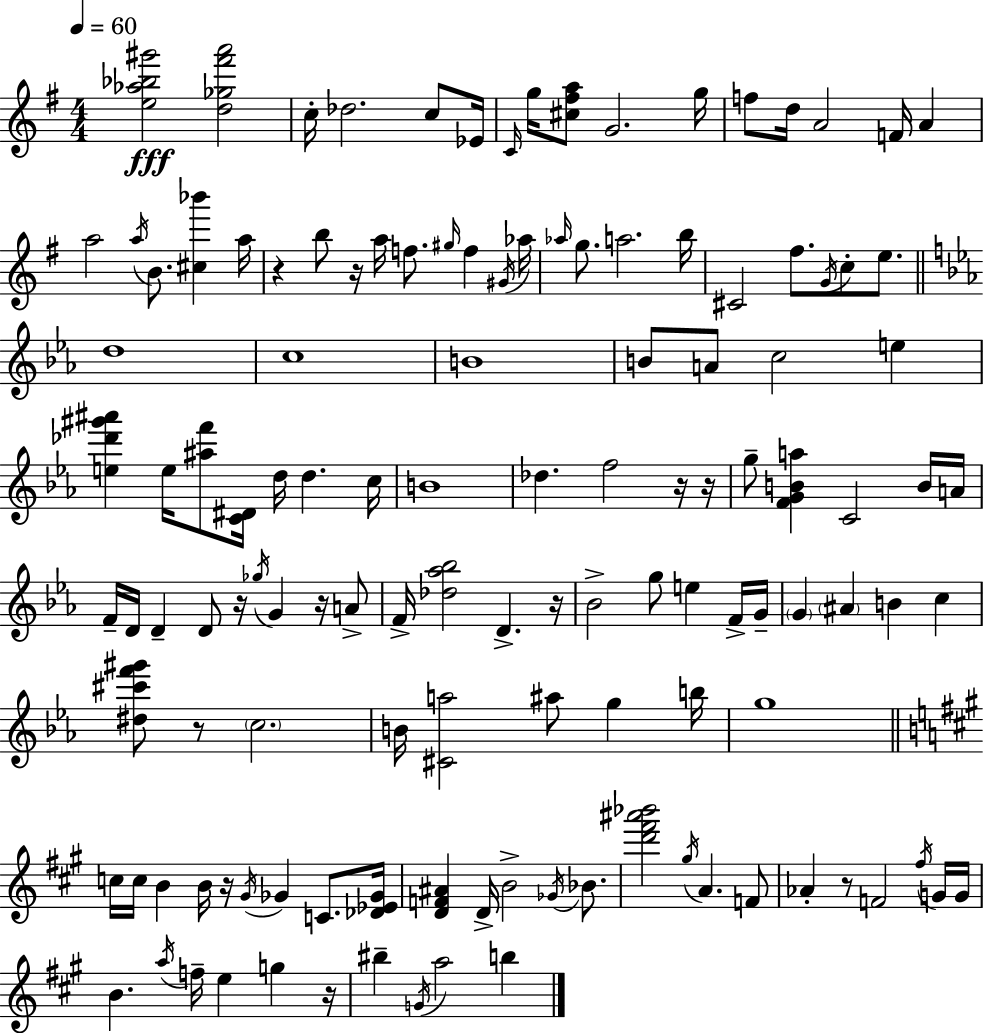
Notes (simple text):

[E5,Ab5,Bb5,G#6]/h [D5,Gb5,F#6,A6]/h C5/s Db5/h. C5/e Eb4/s {C4/s} G5/s [C#5,F#5,A5]/e G4/h. G5/s F5/e D5/s A4/h F4/s A4/q A5/h {A5/s} B4/e. [C#5,Bb6]/q A5/s R/q B5/e R/s A5/s F5/e. {G#5/s} F5/q {G#4/s} Ab5/s {Ab5/s} G5/e. A5/h. B5/s C#4/h F#5/e. {G4/s} C5/e E5/e. D5/w C5/w B4/w B4/e A4/e C5/h E5/q [E5,Db6,G#6,A#6]/q E5/s [A#5,F6]/e [C4,D#4]/s D5/s D5/q. C5/s B4/w Db5/q. F5/h R/s R/s G5/e [F4,G4,B4,A5]/q C4/h B4/s A4/s F4/s D4/s D4/q D4/e R/s {Gb5/s} G4/q R/s A4/e F4/s [Db5,Ab5,Bb5]/h D4/q. R/s Bb4/h G5/e E5/q F4/s G4/s G4/q A#4/q B4/q C5/q [D#5,C#6,F6,G#6]/e R/e C5/h. B4/s [C#4,A5]/h A#5/e G5/q B5/s G5/w C5/s C5/s B4/q B4/s R/s {G#4/s} Gb4/q C4/e. [Db4,Eb4,Gb4]/s [D4,F4,A#4]/q D4/s B4/h {Gb4/s} Bb4/e. [D6,F#6,A#6,Bb6]/h {G#5/s} A4/q. F4/e Ab4/q R/e F4/h {F#5/s} G4/s G4/s B4/q. {A5/s} F5/s E5/q G5/q R/s B#5/q {G4/s} A5/h B5/q